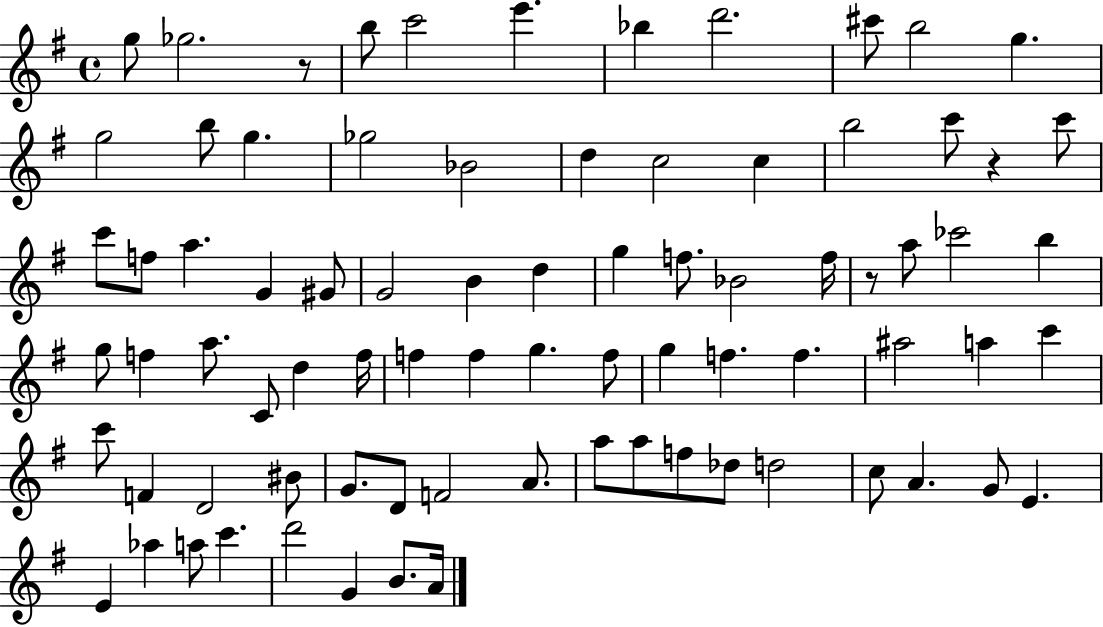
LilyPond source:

{
  \clef treble
  \time 4/4
  \defaultTimeSignature
  \key g \major
  g''8 ges''2. r8 | b''8 c'''2 e'''4. | bes''4 d'''2. | cis'''8 b''2 g''4. | \break g''2 b''8 g''4. | ges''2 bes'2 | d''4 c''2 c''4 | b''2 c'''8 r4 c'''8 | \break c'''8 f''8 a''4. g'4 gis'8 | g'2 b'4 d''4 | g''4 f''8. bes'2 f''16 | r8 a''8 ces'''2 b''4 | \break g''8 f''4 a''8. c'8 d''4 f''16 | f''4 f''4 g''4. f''8 | g''4 f''4. f''4. | ais''2 a''4 c'''4 | \break c'''8 f'4 d'2 bis'8 | g'8. d'8 f'2 a'8. | a''8 a''8 f''8 des''8 d''2 | c''8 a'4. g'8 e'4. | \break e'4 aes''4 a''8 c'''4. | d'''2 g'4 b'8. a'16 | \bar "|."
}